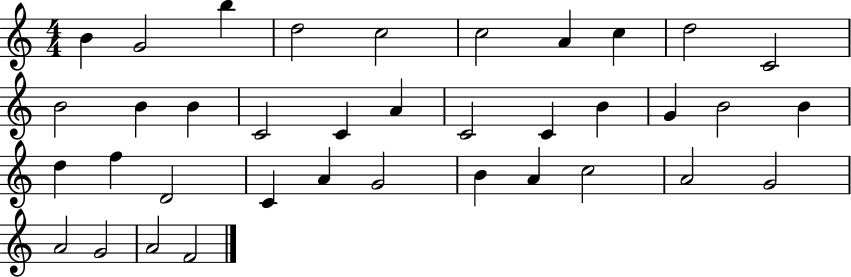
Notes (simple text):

B4/q G4/h B5/q D5/h C5/h C5/h A4/q C5/q D5/h C4/h B4/h B4/q B4/q C4/h C4/q A4/q C4/h C4/q B4/q G4/q B4/h B4/q D5/q F5/q D4/h C4/q A4/q G4/h B4/q A4/q C5/h A4/h G4/h A4/h G4/h A4/h F4/h